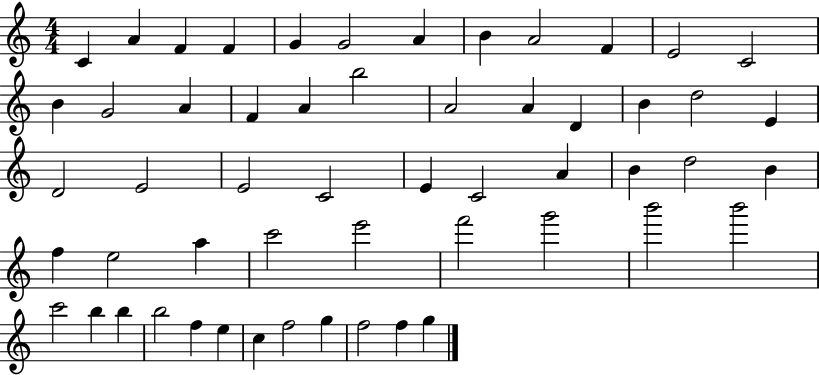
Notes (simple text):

C4/q A4/q F4/q F4/q G4/q G4/h A4/q B4/q A4/h F4/q E4/h C4/h B4/q G4/h A4/q F4/q A4/q B5/h A4/h A4/q D4/q B4/q D5/h E4/q D4/h E4/h E4/h C4/h E4/q C4/h A4/q B4/q D5/h B4/q F5/q E5/h A5/q C6/h E6/h F6/h G6/h B6/h B6/h C6/h B5/q B5/q B5/h F5/q E5/q C5/q F5/h G5/q F5/h F5/q G5/q